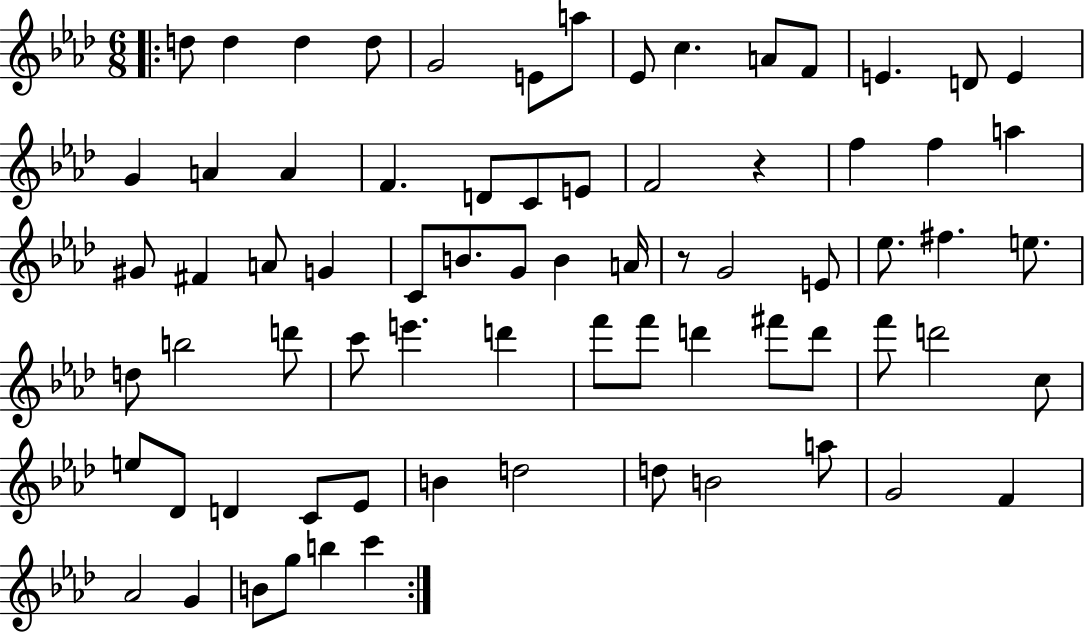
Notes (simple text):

D5/e D5/q D5/q D5/e G4/h E4/e A5/e Eb4/e C5/q. A4/e F4/e E4/q. D4/e E4/q G4/q A4/q A4/q F4/q. D4/e C4/e E4/e F4/h R/q F5/q F5/q A5/q G#4/e F#4/q A4/e G4/q C4/e B4/e. G4/e B4/q A4/s R/e G4/h E4/e Eb5/e. F#5/q. E5/e. D5/e B5/h D6/e C6/e E6/q. D6/q F6/e F6/e D6/q F#6/e D6/e F6/e D6/h C5/e E5/e Db4/e D4/q C4/e Eb4/e B4/q D5/h D5/e B4/h A5/e G4/h F4/q Ab4/h G4/q B4/e G5/e B5/q C6/q